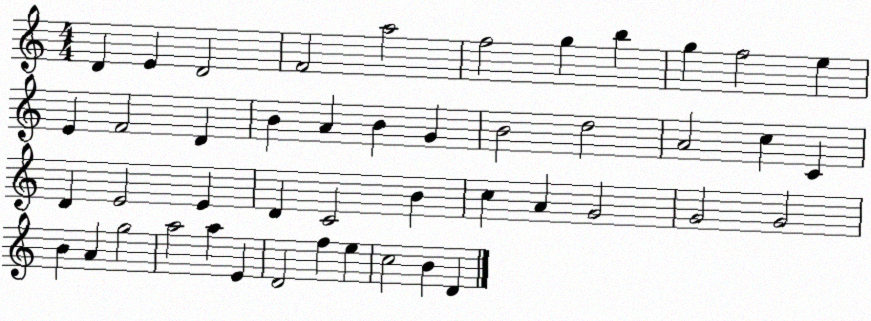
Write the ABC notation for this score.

X:1
T:
M:4/4
L:1/8
K:C
D2 E2 D4 | F4 a4 | f4 g2 b2 | g2 f4 e2 |
E2 F4 D2 | B2 A2 B2 G2 | B4 d4 | A4 c2 C2 |
D2 E4 E2 | D2 C4 B2 | c2 A2 G4 | G4 G4 |
B2 A2 g4 | a4 a2 E2 | D4 f2 e2 | c4 B2 D2 |]